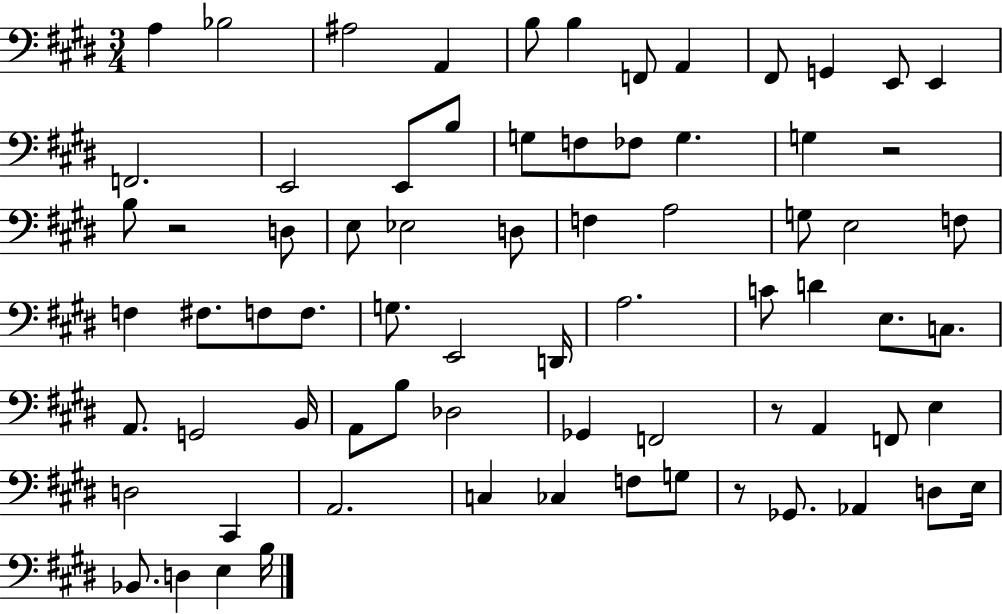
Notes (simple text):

A3/q Bb3/h A#3/h A2/q B3/e B3/q F2/e A2/q F#2/e G2/q E2/e E2/q F2/h. E2/h E2/e B3/e G3/e F3/e Fb3/e G3/q. G3/q R/h B3/e R/h D3/e E3/e Eb3/h D3/e F3/q A3/h G3/e E3/h F3/e F3/q F#3/e. F3/e F3/e. G3/e. E2/h D2/s A3/h. C4/e D4/q E3/e. C3/e. A2/e. G2/h B2/s A2/e B3/e Db3/h Gb2/q F2/h R/e A2/q F2/e E3/q D3/h C#2/q A2/h. C3/q Cb3/q F3/e G3/e R/e Gb2/e. Ab2/q D3/e E3/s Bb2/e. D3/q E3/q B3/s